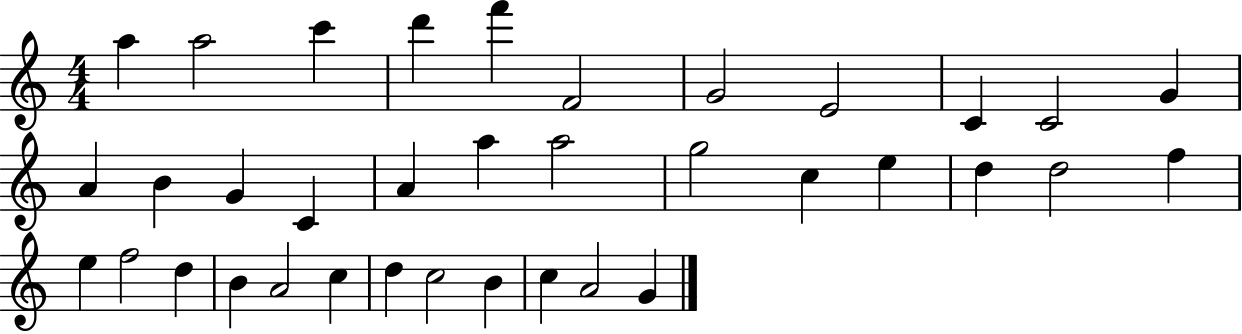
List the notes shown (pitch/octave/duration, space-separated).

A5/q A5/h C6/q D6/q F6/q F4/h G4/h E4/h C4/q C4/h G4/q A4/q B4/q G4/q C4/q A4/q A5/q A5/h G5/h C5/q E5/q D5/q D5/h F5/q E5/q F5/h D5/q B4/q A4/h C5/q D5/q C5/h B4/q C5/q A4/h G4/q